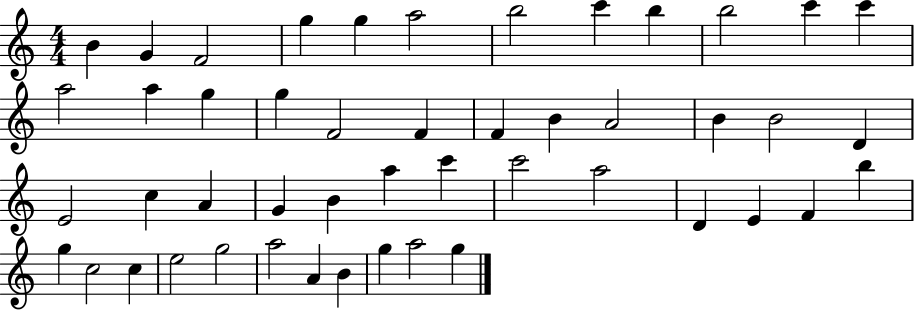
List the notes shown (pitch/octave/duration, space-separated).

B4/q G4/q F4/h G5/q G5/q A5/h B5/h C6/q B5/q B5/h C6/q C6/q A5/h A5/q G5/q G5/q F4/h F4/q F4/q B4/q A4/h B4/q B4/h D4/q E4/h C5/q A4/q G4/q B4/q A5/q C6/q C6/h A5/h D4/q E4/q F4/q B5/q G5/q C5/h C5/q E5/h G5/h A5/h A4/q B4/q G5/q A5/h G5/q